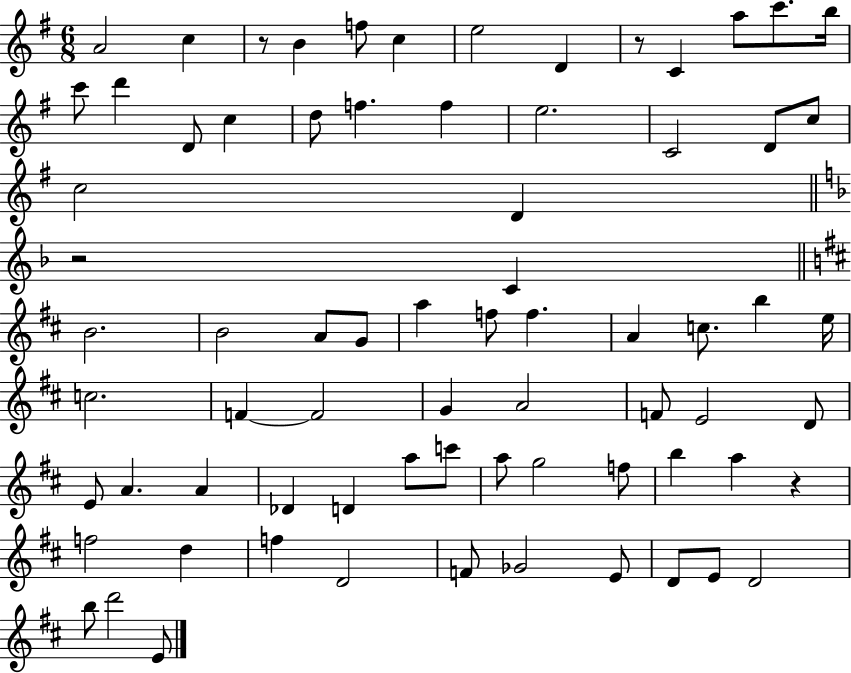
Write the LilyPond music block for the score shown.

{
  \clef treble
  \numericTimeSignature
  \time 6/8
  \key g \major
  a'2 c''4 | r8 b'4 f''8 c''4 | e''2 d'4 | r8 c'4 a''8 c'''8. b''16 | \break c'''8 d'''4 d'8 c''4 | d''8 f''4. f''4 | e''2. | c'2 d'8 c''8 | \break c''2 d'4 | \bar "||" \break \key f \major r2 c'4 | \bar "||" \break \key d \major b'2. | b'2 a'8 g'8 | a''4 f''8 f''4. | a'4 c''8. b''4 e''16 | \break c''2. | f'4~ f'2 | g'4 a'2 | f'8 e'2 d'8 | \break e'8 a'4. a'4 | des'4 d'4 a''8 c'''8 | a''8 g''2 f''8 | b''4 a''4 r4 | \break f''2 d''4 | f''4 d'2 | f'8 ges'2 e'8 | d'8 e'8 d'2 | \break b''8 d'''2 e'8 | \bar "|."
}